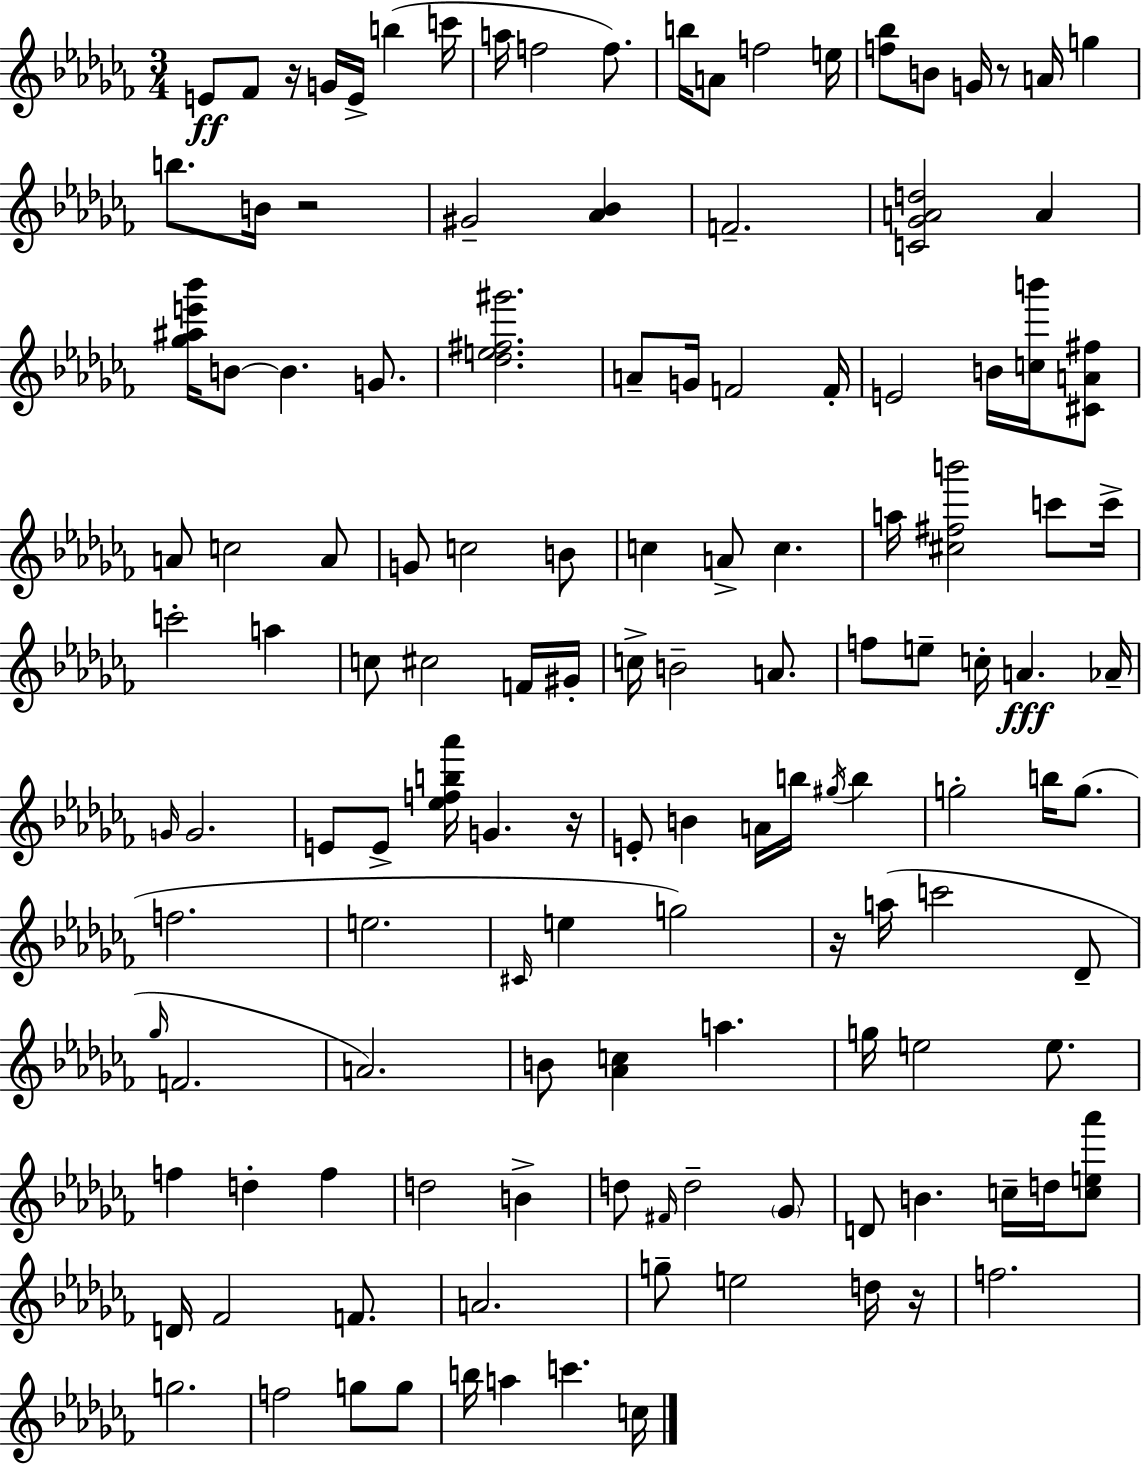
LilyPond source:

{
  \clef treble
  \numericTimeSignature
  \time 3/4
  \key aes \minor
  e'8\ff fes'8 r16 g'16 e'16-> b''4( c'''16 | a''16 f''2 f''8.) | b''16 a'8 f''2 e''16 | <f'' bes''>8 b'8 g'16 r8 a'16 g''4 | \break b''8. b'16 r2 | gis'2-- <aes' bes'>4 | f'2.-- | <c' ges' a' d''>2 a'4 | \break <ges'' ais'' e''' bes'''>16 b'8~ b'4. g'8. | <des'' e'' fis'' gis'''>2. | a'8-- g'16 f'2 f'16-. | e'2 b'16 <c'' b'''>16 <cis' a' fis''>8 | \break a'8 c''2 a'8 | g'8 c''2 b'8 | c''4 a'8-> c''4. | a''16 <cis'' fis'' b'''>2 c'''8 c'''16-> | \break c'''2-. a''4 | c''8 cis''2 f'16 gis'16-. | c''16-> b'2-- a'8. | f''8 e''8-- c''16-. a'4.\fff aes'16-- | \break \grace { g'16 } g'2. | e'8 e'8-> <ees'' f'' b'' aes'''>16 g'4. r16 | e'8-. b'4 a'16 b''16 \acciaccatura { gis''16 } b''4 | g''2-. b''16 g''8.( | \break f''2. | e''2. | \grace { cis'16 } e''4 g''2) | r16 a''16( c'''2 des'8-- | \break \grace { ges''16 } f'2. | a'2.) | b'8 <aes' c''>4 a''4. | g''16 e''2 e''8. | \break f''4 d''4-. f''4 | d''2 b'4-> | d''8 \grace { fis'16 } d''2-- \parenthesize ges'8 | d'8 b'4. c''16-- d''16 <c'' e'' aes'''>8 | \break d'16 fes'2 f'8. | a'2. | g''8-- e''2 d''16 r16 | f''2. | \break g''2. | f''2 g''8 g''8 | b''16 a''4 c'''4. c''16 | \bar "|."
}